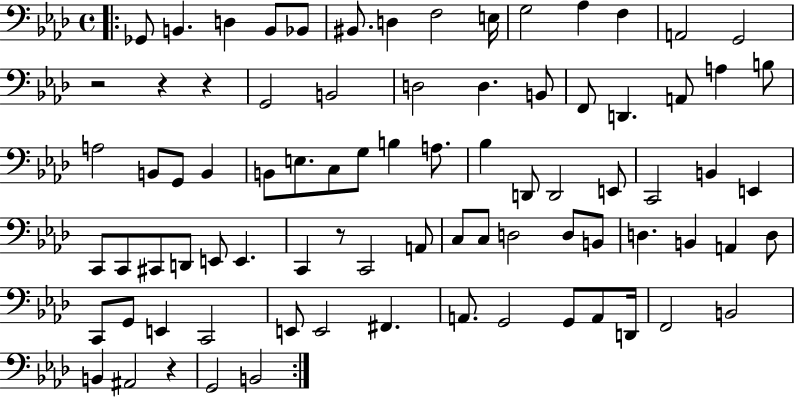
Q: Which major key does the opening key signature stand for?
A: Ab major